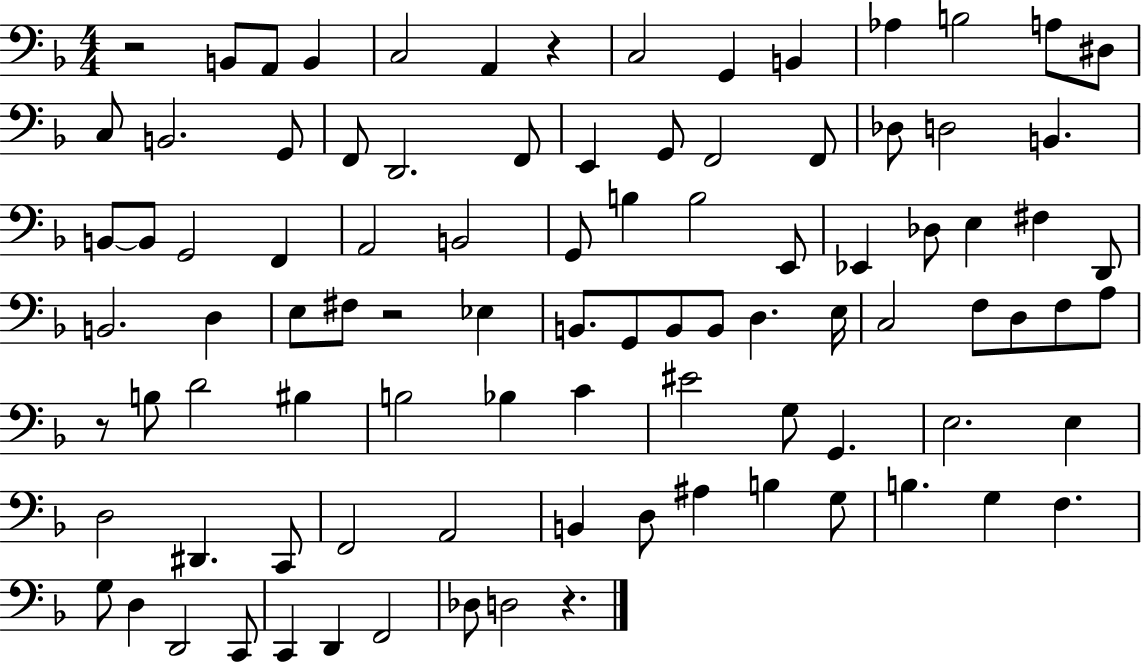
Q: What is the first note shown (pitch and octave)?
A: B2